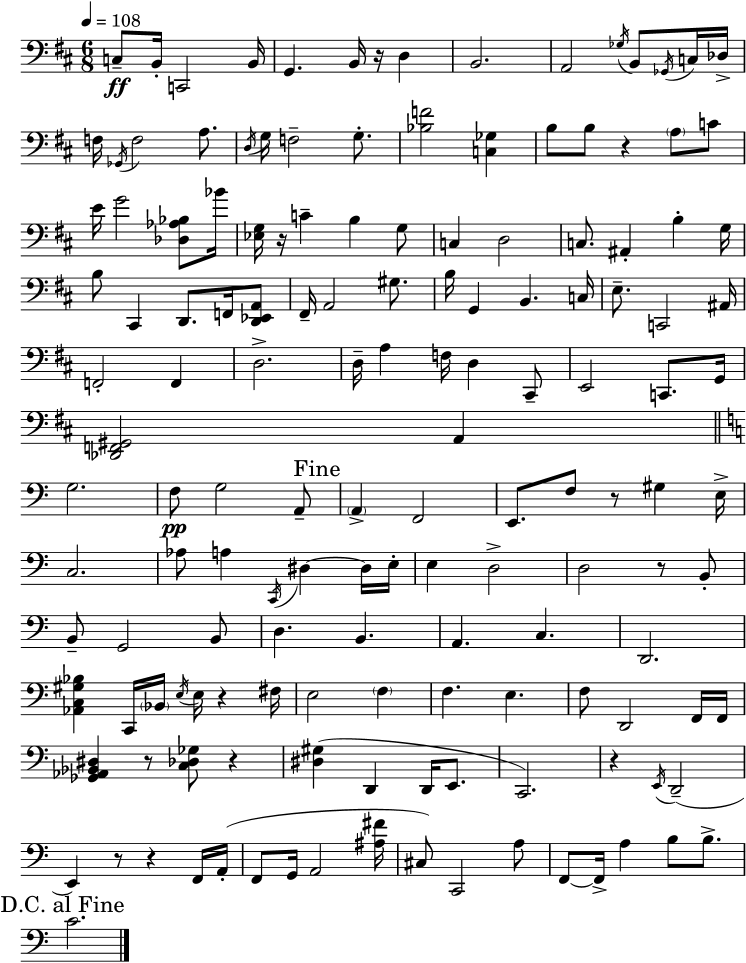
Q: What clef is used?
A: bass